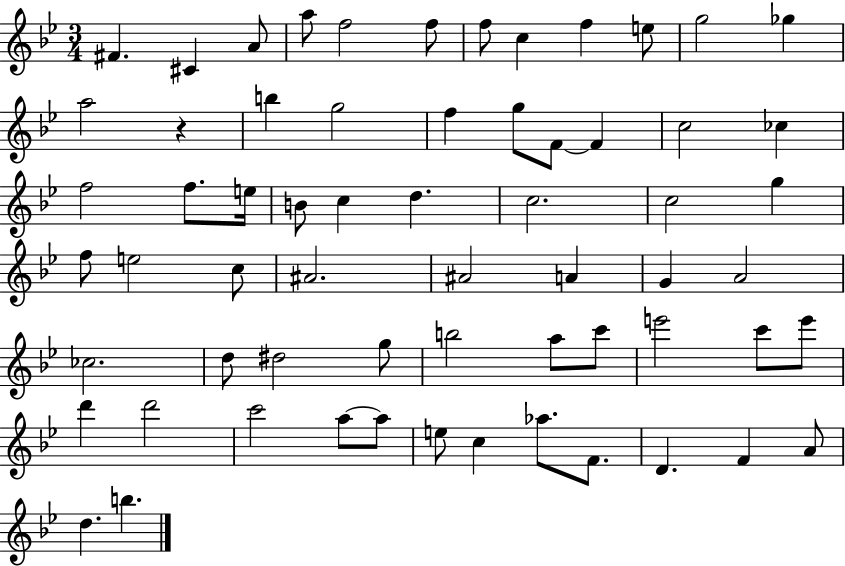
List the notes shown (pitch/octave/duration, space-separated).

F#4/q. C#4/q A4/e A5/e F5/h F5/e F5/e C5/q F5/q E5/e G5/h Gb5/q A5/h R/q B5/q G5/h F5/q G5/e F4/e F4/q C5/h Cb5/q F5/h F5/e. E5/s B4/e C5/q D5/q. C5/h. C5/h G5/q F5/e E5/h C5/e A#4/h. A#4/h A4/q G4/q A4/h Cb5/h. D5/e D#5/h G5/e B5/h A5/e C6/e E6/h C6/e E6/e D6/q D6/h C6/h A5/e A5/e E5/e C5/q Ab5/e. F4/e. D4/q. F4/q A4/e D5/q. B5/q.